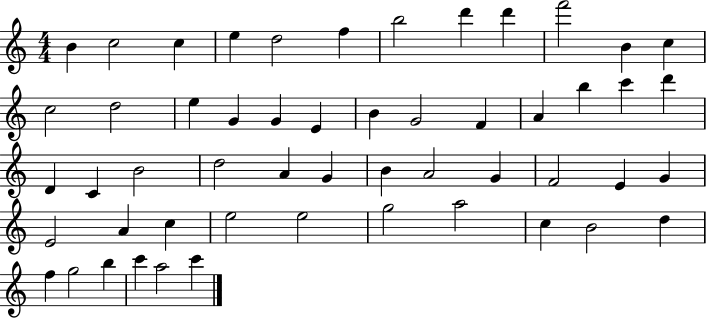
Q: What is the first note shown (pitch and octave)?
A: B4